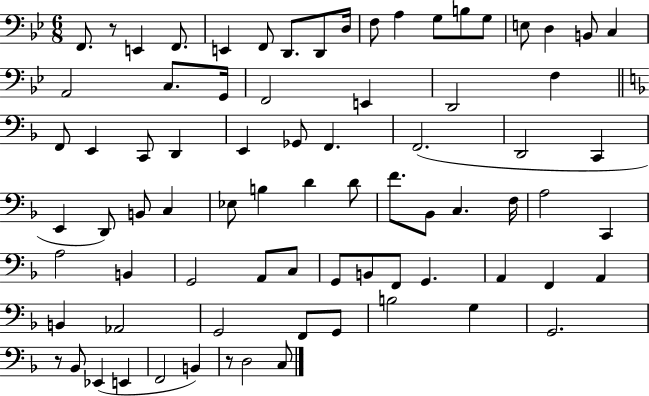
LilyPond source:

{
  \clef bass
  \numericTimeSignature
  \time 6/8
  \key bes \major
  f,8. r8 e,4 f,8. | e,4 f,8 d,8. d,8 d16 | f8 a4 g8 b8 g8 | e8 d4 b,8 c4 | \break a,2 c8. g,16 | f,2 e,4 | d,2 f4 | \bar "||" \break \key f \major f,8 e,4 c,8 d,4 | e,4 ges,8 f,4. | f,2.( | d,2 c,4 | \break e,4 d,8) b,8 c4 | ees8 b4 d'4 d'8 | f'8. bes,8 c4. f16 | a2 c,4 | \break a2 b,4 | g,2 a,8 c8 | g,8 b,8 f,8 g,4. | a,4 f,4 a,4 | \break b,4 aes,2 | g,2 f,8 g,8 | b2 g4 | g,2. | \break r8 bes,8 ees,4( e,4 | f,2 b,4) | r8 d2 c8 | \bar "|."
}